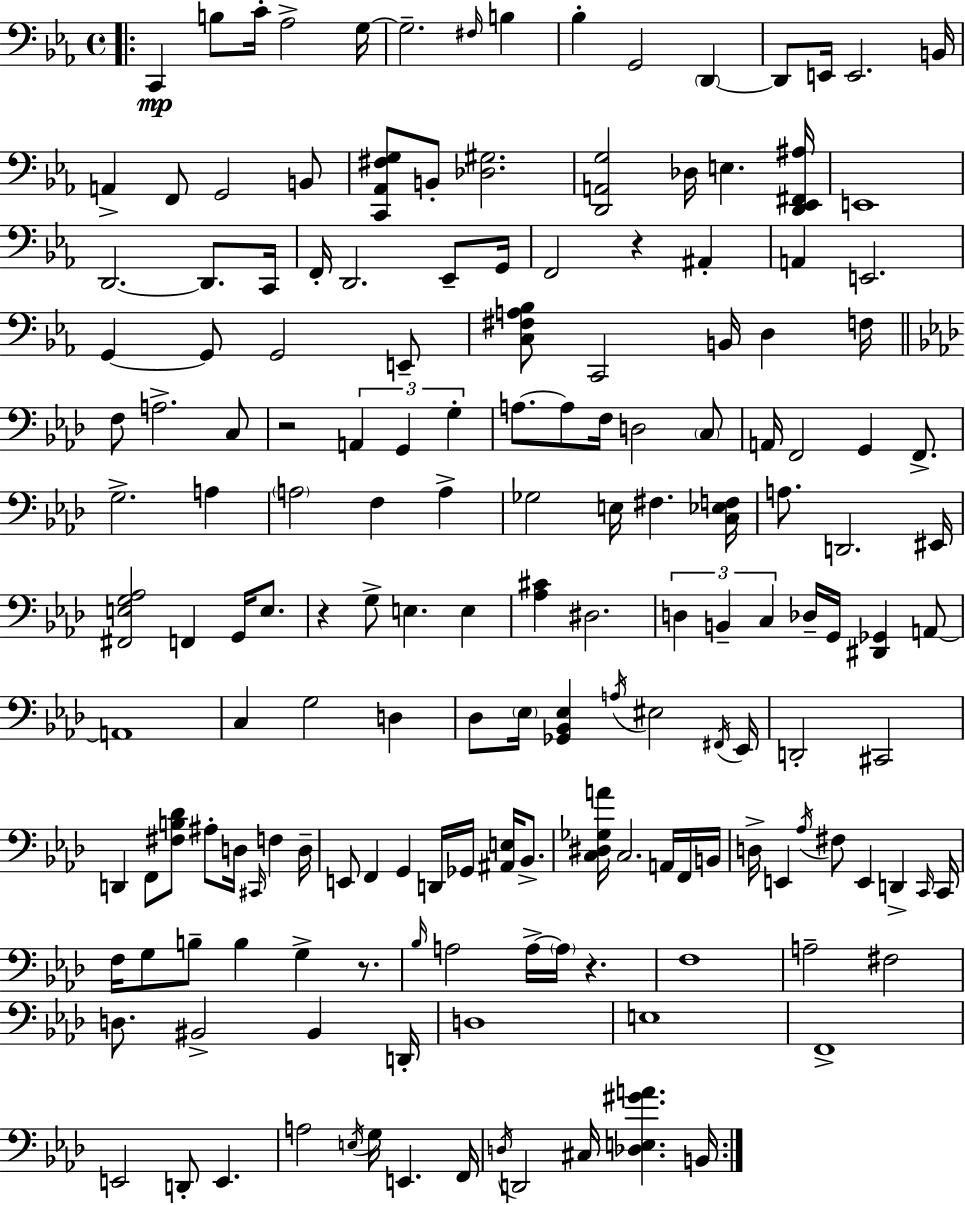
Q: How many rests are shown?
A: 5